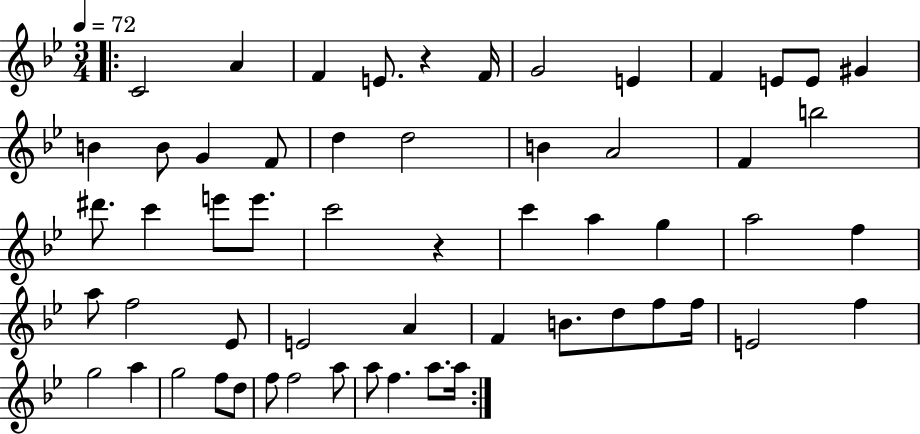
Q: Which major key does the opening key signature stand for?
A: Bb major